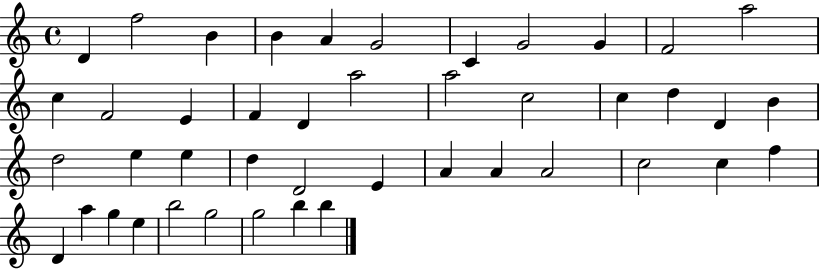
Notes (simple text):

D4/q F5/h B4/q B4/q A4/q G4/h C4/q G4/h G4/q F4/h A5/h C5/q F4/h E4/q F4/q D4/q A5/h A5/h C5/h C5/q D5/q D4/q B4/q D5/h E5/q E5/q D5/q D4/h E4/q A4/q A4/q A4/h C5/h C5/q F5/q D4/q A5/q G5/q E5/q B5/h G5/h G5/h B5/q B5/q